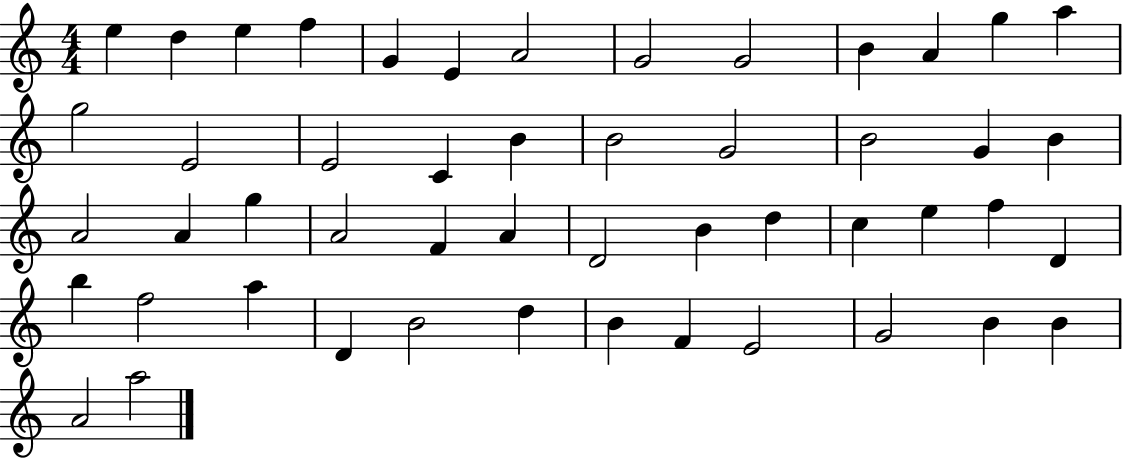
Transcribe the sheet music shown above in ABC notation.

X:1
T:
M:4/4
L:1/8
K:C
e2 d2 e2 f2 | G2 E2 A4 | G4 G4 | B2 A2 g2 a2 |
g4 E4 | E4 C2 B2 | B4 G4 | B4 G2 B2 |
A4 A2 g2 | A4 F2 A2 | D4 B2 d2 | c2 e2 f2 D2 |
b2 f4 a2 | D2 B4 d2 | B2 F2 E4 | G4 B2 B2 |
A4 a4 |]